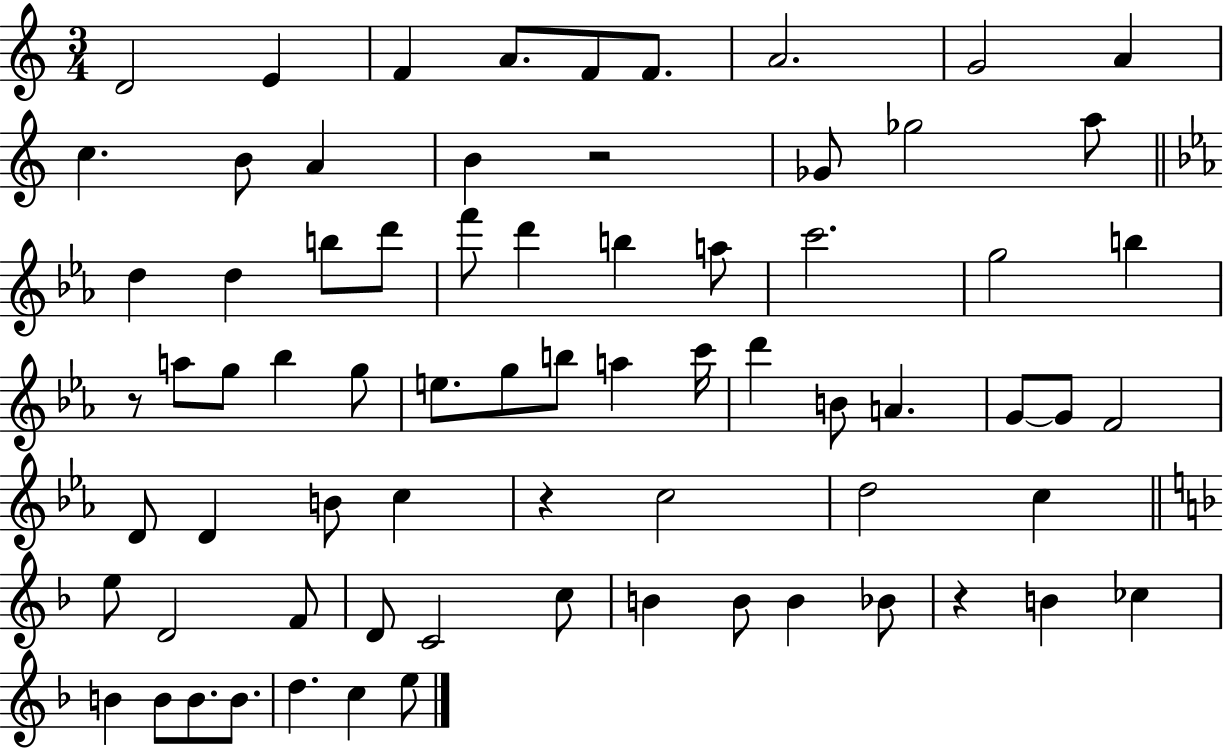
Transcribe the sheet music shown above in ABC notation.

X:1
T:
M:3/4
L:1/8
K:C
D4 E2 | F2 A3/2 F F3/2 | A6 | G4 A2 |
c3 B A2 | B2 z4 | _G _g4 a ||
K:Eb
d2 d2 =b d' | f' d'2 =b2 =a | c'6 | g4 =b2 |
z =a g b2 g | =e3/2 g =b =a2 c'/2 | d'2 =B =A3 | G- G F4 |
D D2 =B c2 | z2 c4 | d4 c2 ||
K:Dm
e D4 F | D C4 c | =B2 =B =B2 _B | z2 =B2 _c2 |
=B2 =B =B3/2 =B3/2 | d3 c2 e |]